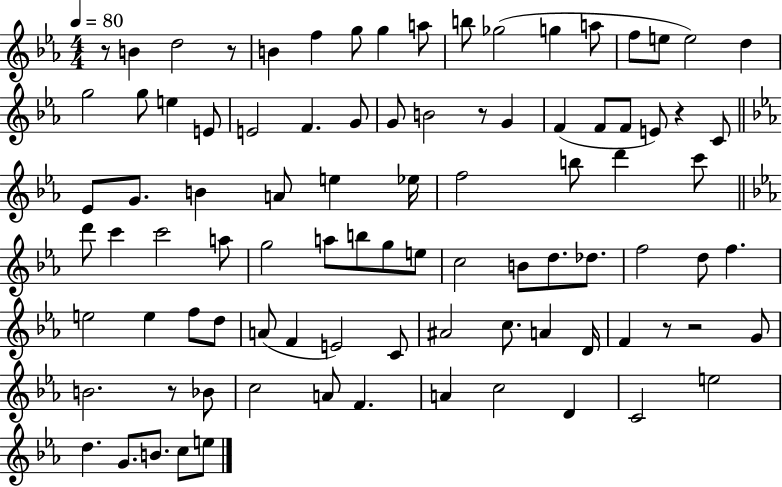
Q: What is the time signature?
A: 4/4